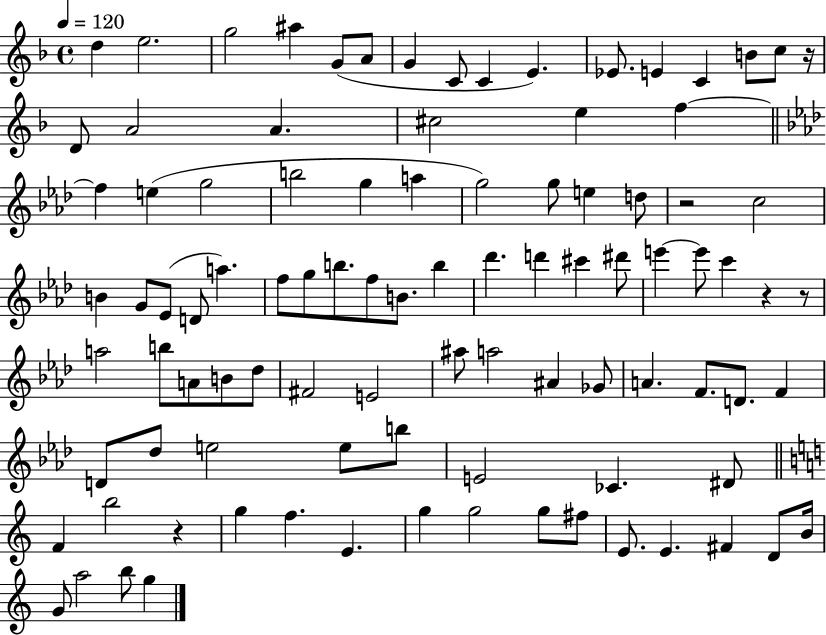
{
  \clef treble
  \time 4/4
  \defaultTimeSignature
  \key f \major
  \tempo 4 = 120
  d''4 e''2. | g''2 ais''4 g'8( a'8 | g'4 c'8 c'4 e'4.) | ees'8. e'4 c'4 b'8 c''8 r16 | \break d'8 a'2 a'4. | cis''2 e''4 f''4~ | \bar "||" \break \key aes \major f''4 e''4( g''2 | b''2 g''4 a''4 | g''2) g''8 e''4 d''8 | r2 c''2 | \break b'4 g'8 ees'8( d'8 a''4.) | f''8 g''8 b''8. f''8 b'8. b''4 | des'''4. d'''4 cis'''4 dis'''8 | e'''4~ e'''8 c'''4 r4 r8 | \break a''2 b''8 a'8 b'8 des''8 | fis'2 e'2 | ais''8 a''2 ais'4 ges'8 | a'4. f'8. d'8. f'4 | \break d'8 des''8 e''2 e''8 b''8 | e'2 ces'4. dis'8 | \bar "||" \break \key c \major f'4 b''2 r4 | g''4 f''4. e'4. | g''4 g''2 g''8 fis''8 | e'8. e'4. fis'4 d'8 b'16 | \break g'8 a''2 b''8 g''4 | \bar "|."
}